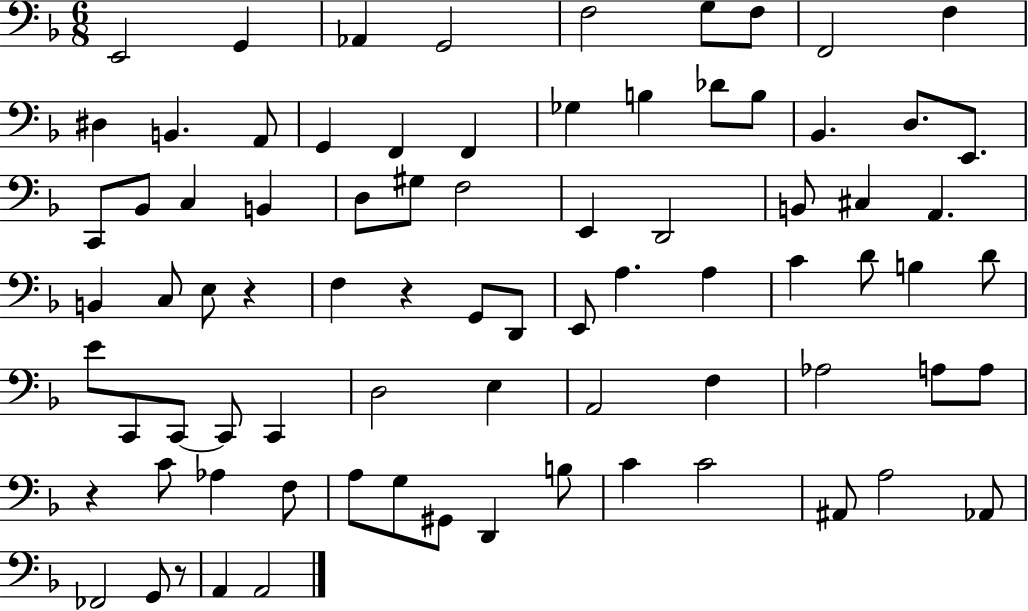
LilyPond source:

{
  \clef bass
  \numericTimeSignature
  \time 6/8
  \key f \major
  e,2 g,4 | aes,4 g,2 | f2 g8 f8 | f,2 f4 | \break dis4 b,4. a,8 | g,4 f,4 f,4 | ges4 b4 des'8 b8 | bes,4. d8. e,8. | \break c,8 bes,8 c4 b,4 | d8 gis8 f2 | e,4 d,2 | b,8 cis4 a,4. | \break b,4 c8 e8 r4 | f4 r4 g,8 d,8 | e,8 a4. a4 | c'4 d'8 b4 d'8 | \break e'8 c,8 c,8~ c,8 c,4 | d2 e4 | a,2 f4 | aes2 a8 a8 | \break r4 c'8 aes4 f8 | a8 g8 gis,8 d,4 b8 | c'4 c'2 | ais,8 a2 aes,8 | \break fes,2 g,8 r8 | a,4 a,2 | \bar "|."
}